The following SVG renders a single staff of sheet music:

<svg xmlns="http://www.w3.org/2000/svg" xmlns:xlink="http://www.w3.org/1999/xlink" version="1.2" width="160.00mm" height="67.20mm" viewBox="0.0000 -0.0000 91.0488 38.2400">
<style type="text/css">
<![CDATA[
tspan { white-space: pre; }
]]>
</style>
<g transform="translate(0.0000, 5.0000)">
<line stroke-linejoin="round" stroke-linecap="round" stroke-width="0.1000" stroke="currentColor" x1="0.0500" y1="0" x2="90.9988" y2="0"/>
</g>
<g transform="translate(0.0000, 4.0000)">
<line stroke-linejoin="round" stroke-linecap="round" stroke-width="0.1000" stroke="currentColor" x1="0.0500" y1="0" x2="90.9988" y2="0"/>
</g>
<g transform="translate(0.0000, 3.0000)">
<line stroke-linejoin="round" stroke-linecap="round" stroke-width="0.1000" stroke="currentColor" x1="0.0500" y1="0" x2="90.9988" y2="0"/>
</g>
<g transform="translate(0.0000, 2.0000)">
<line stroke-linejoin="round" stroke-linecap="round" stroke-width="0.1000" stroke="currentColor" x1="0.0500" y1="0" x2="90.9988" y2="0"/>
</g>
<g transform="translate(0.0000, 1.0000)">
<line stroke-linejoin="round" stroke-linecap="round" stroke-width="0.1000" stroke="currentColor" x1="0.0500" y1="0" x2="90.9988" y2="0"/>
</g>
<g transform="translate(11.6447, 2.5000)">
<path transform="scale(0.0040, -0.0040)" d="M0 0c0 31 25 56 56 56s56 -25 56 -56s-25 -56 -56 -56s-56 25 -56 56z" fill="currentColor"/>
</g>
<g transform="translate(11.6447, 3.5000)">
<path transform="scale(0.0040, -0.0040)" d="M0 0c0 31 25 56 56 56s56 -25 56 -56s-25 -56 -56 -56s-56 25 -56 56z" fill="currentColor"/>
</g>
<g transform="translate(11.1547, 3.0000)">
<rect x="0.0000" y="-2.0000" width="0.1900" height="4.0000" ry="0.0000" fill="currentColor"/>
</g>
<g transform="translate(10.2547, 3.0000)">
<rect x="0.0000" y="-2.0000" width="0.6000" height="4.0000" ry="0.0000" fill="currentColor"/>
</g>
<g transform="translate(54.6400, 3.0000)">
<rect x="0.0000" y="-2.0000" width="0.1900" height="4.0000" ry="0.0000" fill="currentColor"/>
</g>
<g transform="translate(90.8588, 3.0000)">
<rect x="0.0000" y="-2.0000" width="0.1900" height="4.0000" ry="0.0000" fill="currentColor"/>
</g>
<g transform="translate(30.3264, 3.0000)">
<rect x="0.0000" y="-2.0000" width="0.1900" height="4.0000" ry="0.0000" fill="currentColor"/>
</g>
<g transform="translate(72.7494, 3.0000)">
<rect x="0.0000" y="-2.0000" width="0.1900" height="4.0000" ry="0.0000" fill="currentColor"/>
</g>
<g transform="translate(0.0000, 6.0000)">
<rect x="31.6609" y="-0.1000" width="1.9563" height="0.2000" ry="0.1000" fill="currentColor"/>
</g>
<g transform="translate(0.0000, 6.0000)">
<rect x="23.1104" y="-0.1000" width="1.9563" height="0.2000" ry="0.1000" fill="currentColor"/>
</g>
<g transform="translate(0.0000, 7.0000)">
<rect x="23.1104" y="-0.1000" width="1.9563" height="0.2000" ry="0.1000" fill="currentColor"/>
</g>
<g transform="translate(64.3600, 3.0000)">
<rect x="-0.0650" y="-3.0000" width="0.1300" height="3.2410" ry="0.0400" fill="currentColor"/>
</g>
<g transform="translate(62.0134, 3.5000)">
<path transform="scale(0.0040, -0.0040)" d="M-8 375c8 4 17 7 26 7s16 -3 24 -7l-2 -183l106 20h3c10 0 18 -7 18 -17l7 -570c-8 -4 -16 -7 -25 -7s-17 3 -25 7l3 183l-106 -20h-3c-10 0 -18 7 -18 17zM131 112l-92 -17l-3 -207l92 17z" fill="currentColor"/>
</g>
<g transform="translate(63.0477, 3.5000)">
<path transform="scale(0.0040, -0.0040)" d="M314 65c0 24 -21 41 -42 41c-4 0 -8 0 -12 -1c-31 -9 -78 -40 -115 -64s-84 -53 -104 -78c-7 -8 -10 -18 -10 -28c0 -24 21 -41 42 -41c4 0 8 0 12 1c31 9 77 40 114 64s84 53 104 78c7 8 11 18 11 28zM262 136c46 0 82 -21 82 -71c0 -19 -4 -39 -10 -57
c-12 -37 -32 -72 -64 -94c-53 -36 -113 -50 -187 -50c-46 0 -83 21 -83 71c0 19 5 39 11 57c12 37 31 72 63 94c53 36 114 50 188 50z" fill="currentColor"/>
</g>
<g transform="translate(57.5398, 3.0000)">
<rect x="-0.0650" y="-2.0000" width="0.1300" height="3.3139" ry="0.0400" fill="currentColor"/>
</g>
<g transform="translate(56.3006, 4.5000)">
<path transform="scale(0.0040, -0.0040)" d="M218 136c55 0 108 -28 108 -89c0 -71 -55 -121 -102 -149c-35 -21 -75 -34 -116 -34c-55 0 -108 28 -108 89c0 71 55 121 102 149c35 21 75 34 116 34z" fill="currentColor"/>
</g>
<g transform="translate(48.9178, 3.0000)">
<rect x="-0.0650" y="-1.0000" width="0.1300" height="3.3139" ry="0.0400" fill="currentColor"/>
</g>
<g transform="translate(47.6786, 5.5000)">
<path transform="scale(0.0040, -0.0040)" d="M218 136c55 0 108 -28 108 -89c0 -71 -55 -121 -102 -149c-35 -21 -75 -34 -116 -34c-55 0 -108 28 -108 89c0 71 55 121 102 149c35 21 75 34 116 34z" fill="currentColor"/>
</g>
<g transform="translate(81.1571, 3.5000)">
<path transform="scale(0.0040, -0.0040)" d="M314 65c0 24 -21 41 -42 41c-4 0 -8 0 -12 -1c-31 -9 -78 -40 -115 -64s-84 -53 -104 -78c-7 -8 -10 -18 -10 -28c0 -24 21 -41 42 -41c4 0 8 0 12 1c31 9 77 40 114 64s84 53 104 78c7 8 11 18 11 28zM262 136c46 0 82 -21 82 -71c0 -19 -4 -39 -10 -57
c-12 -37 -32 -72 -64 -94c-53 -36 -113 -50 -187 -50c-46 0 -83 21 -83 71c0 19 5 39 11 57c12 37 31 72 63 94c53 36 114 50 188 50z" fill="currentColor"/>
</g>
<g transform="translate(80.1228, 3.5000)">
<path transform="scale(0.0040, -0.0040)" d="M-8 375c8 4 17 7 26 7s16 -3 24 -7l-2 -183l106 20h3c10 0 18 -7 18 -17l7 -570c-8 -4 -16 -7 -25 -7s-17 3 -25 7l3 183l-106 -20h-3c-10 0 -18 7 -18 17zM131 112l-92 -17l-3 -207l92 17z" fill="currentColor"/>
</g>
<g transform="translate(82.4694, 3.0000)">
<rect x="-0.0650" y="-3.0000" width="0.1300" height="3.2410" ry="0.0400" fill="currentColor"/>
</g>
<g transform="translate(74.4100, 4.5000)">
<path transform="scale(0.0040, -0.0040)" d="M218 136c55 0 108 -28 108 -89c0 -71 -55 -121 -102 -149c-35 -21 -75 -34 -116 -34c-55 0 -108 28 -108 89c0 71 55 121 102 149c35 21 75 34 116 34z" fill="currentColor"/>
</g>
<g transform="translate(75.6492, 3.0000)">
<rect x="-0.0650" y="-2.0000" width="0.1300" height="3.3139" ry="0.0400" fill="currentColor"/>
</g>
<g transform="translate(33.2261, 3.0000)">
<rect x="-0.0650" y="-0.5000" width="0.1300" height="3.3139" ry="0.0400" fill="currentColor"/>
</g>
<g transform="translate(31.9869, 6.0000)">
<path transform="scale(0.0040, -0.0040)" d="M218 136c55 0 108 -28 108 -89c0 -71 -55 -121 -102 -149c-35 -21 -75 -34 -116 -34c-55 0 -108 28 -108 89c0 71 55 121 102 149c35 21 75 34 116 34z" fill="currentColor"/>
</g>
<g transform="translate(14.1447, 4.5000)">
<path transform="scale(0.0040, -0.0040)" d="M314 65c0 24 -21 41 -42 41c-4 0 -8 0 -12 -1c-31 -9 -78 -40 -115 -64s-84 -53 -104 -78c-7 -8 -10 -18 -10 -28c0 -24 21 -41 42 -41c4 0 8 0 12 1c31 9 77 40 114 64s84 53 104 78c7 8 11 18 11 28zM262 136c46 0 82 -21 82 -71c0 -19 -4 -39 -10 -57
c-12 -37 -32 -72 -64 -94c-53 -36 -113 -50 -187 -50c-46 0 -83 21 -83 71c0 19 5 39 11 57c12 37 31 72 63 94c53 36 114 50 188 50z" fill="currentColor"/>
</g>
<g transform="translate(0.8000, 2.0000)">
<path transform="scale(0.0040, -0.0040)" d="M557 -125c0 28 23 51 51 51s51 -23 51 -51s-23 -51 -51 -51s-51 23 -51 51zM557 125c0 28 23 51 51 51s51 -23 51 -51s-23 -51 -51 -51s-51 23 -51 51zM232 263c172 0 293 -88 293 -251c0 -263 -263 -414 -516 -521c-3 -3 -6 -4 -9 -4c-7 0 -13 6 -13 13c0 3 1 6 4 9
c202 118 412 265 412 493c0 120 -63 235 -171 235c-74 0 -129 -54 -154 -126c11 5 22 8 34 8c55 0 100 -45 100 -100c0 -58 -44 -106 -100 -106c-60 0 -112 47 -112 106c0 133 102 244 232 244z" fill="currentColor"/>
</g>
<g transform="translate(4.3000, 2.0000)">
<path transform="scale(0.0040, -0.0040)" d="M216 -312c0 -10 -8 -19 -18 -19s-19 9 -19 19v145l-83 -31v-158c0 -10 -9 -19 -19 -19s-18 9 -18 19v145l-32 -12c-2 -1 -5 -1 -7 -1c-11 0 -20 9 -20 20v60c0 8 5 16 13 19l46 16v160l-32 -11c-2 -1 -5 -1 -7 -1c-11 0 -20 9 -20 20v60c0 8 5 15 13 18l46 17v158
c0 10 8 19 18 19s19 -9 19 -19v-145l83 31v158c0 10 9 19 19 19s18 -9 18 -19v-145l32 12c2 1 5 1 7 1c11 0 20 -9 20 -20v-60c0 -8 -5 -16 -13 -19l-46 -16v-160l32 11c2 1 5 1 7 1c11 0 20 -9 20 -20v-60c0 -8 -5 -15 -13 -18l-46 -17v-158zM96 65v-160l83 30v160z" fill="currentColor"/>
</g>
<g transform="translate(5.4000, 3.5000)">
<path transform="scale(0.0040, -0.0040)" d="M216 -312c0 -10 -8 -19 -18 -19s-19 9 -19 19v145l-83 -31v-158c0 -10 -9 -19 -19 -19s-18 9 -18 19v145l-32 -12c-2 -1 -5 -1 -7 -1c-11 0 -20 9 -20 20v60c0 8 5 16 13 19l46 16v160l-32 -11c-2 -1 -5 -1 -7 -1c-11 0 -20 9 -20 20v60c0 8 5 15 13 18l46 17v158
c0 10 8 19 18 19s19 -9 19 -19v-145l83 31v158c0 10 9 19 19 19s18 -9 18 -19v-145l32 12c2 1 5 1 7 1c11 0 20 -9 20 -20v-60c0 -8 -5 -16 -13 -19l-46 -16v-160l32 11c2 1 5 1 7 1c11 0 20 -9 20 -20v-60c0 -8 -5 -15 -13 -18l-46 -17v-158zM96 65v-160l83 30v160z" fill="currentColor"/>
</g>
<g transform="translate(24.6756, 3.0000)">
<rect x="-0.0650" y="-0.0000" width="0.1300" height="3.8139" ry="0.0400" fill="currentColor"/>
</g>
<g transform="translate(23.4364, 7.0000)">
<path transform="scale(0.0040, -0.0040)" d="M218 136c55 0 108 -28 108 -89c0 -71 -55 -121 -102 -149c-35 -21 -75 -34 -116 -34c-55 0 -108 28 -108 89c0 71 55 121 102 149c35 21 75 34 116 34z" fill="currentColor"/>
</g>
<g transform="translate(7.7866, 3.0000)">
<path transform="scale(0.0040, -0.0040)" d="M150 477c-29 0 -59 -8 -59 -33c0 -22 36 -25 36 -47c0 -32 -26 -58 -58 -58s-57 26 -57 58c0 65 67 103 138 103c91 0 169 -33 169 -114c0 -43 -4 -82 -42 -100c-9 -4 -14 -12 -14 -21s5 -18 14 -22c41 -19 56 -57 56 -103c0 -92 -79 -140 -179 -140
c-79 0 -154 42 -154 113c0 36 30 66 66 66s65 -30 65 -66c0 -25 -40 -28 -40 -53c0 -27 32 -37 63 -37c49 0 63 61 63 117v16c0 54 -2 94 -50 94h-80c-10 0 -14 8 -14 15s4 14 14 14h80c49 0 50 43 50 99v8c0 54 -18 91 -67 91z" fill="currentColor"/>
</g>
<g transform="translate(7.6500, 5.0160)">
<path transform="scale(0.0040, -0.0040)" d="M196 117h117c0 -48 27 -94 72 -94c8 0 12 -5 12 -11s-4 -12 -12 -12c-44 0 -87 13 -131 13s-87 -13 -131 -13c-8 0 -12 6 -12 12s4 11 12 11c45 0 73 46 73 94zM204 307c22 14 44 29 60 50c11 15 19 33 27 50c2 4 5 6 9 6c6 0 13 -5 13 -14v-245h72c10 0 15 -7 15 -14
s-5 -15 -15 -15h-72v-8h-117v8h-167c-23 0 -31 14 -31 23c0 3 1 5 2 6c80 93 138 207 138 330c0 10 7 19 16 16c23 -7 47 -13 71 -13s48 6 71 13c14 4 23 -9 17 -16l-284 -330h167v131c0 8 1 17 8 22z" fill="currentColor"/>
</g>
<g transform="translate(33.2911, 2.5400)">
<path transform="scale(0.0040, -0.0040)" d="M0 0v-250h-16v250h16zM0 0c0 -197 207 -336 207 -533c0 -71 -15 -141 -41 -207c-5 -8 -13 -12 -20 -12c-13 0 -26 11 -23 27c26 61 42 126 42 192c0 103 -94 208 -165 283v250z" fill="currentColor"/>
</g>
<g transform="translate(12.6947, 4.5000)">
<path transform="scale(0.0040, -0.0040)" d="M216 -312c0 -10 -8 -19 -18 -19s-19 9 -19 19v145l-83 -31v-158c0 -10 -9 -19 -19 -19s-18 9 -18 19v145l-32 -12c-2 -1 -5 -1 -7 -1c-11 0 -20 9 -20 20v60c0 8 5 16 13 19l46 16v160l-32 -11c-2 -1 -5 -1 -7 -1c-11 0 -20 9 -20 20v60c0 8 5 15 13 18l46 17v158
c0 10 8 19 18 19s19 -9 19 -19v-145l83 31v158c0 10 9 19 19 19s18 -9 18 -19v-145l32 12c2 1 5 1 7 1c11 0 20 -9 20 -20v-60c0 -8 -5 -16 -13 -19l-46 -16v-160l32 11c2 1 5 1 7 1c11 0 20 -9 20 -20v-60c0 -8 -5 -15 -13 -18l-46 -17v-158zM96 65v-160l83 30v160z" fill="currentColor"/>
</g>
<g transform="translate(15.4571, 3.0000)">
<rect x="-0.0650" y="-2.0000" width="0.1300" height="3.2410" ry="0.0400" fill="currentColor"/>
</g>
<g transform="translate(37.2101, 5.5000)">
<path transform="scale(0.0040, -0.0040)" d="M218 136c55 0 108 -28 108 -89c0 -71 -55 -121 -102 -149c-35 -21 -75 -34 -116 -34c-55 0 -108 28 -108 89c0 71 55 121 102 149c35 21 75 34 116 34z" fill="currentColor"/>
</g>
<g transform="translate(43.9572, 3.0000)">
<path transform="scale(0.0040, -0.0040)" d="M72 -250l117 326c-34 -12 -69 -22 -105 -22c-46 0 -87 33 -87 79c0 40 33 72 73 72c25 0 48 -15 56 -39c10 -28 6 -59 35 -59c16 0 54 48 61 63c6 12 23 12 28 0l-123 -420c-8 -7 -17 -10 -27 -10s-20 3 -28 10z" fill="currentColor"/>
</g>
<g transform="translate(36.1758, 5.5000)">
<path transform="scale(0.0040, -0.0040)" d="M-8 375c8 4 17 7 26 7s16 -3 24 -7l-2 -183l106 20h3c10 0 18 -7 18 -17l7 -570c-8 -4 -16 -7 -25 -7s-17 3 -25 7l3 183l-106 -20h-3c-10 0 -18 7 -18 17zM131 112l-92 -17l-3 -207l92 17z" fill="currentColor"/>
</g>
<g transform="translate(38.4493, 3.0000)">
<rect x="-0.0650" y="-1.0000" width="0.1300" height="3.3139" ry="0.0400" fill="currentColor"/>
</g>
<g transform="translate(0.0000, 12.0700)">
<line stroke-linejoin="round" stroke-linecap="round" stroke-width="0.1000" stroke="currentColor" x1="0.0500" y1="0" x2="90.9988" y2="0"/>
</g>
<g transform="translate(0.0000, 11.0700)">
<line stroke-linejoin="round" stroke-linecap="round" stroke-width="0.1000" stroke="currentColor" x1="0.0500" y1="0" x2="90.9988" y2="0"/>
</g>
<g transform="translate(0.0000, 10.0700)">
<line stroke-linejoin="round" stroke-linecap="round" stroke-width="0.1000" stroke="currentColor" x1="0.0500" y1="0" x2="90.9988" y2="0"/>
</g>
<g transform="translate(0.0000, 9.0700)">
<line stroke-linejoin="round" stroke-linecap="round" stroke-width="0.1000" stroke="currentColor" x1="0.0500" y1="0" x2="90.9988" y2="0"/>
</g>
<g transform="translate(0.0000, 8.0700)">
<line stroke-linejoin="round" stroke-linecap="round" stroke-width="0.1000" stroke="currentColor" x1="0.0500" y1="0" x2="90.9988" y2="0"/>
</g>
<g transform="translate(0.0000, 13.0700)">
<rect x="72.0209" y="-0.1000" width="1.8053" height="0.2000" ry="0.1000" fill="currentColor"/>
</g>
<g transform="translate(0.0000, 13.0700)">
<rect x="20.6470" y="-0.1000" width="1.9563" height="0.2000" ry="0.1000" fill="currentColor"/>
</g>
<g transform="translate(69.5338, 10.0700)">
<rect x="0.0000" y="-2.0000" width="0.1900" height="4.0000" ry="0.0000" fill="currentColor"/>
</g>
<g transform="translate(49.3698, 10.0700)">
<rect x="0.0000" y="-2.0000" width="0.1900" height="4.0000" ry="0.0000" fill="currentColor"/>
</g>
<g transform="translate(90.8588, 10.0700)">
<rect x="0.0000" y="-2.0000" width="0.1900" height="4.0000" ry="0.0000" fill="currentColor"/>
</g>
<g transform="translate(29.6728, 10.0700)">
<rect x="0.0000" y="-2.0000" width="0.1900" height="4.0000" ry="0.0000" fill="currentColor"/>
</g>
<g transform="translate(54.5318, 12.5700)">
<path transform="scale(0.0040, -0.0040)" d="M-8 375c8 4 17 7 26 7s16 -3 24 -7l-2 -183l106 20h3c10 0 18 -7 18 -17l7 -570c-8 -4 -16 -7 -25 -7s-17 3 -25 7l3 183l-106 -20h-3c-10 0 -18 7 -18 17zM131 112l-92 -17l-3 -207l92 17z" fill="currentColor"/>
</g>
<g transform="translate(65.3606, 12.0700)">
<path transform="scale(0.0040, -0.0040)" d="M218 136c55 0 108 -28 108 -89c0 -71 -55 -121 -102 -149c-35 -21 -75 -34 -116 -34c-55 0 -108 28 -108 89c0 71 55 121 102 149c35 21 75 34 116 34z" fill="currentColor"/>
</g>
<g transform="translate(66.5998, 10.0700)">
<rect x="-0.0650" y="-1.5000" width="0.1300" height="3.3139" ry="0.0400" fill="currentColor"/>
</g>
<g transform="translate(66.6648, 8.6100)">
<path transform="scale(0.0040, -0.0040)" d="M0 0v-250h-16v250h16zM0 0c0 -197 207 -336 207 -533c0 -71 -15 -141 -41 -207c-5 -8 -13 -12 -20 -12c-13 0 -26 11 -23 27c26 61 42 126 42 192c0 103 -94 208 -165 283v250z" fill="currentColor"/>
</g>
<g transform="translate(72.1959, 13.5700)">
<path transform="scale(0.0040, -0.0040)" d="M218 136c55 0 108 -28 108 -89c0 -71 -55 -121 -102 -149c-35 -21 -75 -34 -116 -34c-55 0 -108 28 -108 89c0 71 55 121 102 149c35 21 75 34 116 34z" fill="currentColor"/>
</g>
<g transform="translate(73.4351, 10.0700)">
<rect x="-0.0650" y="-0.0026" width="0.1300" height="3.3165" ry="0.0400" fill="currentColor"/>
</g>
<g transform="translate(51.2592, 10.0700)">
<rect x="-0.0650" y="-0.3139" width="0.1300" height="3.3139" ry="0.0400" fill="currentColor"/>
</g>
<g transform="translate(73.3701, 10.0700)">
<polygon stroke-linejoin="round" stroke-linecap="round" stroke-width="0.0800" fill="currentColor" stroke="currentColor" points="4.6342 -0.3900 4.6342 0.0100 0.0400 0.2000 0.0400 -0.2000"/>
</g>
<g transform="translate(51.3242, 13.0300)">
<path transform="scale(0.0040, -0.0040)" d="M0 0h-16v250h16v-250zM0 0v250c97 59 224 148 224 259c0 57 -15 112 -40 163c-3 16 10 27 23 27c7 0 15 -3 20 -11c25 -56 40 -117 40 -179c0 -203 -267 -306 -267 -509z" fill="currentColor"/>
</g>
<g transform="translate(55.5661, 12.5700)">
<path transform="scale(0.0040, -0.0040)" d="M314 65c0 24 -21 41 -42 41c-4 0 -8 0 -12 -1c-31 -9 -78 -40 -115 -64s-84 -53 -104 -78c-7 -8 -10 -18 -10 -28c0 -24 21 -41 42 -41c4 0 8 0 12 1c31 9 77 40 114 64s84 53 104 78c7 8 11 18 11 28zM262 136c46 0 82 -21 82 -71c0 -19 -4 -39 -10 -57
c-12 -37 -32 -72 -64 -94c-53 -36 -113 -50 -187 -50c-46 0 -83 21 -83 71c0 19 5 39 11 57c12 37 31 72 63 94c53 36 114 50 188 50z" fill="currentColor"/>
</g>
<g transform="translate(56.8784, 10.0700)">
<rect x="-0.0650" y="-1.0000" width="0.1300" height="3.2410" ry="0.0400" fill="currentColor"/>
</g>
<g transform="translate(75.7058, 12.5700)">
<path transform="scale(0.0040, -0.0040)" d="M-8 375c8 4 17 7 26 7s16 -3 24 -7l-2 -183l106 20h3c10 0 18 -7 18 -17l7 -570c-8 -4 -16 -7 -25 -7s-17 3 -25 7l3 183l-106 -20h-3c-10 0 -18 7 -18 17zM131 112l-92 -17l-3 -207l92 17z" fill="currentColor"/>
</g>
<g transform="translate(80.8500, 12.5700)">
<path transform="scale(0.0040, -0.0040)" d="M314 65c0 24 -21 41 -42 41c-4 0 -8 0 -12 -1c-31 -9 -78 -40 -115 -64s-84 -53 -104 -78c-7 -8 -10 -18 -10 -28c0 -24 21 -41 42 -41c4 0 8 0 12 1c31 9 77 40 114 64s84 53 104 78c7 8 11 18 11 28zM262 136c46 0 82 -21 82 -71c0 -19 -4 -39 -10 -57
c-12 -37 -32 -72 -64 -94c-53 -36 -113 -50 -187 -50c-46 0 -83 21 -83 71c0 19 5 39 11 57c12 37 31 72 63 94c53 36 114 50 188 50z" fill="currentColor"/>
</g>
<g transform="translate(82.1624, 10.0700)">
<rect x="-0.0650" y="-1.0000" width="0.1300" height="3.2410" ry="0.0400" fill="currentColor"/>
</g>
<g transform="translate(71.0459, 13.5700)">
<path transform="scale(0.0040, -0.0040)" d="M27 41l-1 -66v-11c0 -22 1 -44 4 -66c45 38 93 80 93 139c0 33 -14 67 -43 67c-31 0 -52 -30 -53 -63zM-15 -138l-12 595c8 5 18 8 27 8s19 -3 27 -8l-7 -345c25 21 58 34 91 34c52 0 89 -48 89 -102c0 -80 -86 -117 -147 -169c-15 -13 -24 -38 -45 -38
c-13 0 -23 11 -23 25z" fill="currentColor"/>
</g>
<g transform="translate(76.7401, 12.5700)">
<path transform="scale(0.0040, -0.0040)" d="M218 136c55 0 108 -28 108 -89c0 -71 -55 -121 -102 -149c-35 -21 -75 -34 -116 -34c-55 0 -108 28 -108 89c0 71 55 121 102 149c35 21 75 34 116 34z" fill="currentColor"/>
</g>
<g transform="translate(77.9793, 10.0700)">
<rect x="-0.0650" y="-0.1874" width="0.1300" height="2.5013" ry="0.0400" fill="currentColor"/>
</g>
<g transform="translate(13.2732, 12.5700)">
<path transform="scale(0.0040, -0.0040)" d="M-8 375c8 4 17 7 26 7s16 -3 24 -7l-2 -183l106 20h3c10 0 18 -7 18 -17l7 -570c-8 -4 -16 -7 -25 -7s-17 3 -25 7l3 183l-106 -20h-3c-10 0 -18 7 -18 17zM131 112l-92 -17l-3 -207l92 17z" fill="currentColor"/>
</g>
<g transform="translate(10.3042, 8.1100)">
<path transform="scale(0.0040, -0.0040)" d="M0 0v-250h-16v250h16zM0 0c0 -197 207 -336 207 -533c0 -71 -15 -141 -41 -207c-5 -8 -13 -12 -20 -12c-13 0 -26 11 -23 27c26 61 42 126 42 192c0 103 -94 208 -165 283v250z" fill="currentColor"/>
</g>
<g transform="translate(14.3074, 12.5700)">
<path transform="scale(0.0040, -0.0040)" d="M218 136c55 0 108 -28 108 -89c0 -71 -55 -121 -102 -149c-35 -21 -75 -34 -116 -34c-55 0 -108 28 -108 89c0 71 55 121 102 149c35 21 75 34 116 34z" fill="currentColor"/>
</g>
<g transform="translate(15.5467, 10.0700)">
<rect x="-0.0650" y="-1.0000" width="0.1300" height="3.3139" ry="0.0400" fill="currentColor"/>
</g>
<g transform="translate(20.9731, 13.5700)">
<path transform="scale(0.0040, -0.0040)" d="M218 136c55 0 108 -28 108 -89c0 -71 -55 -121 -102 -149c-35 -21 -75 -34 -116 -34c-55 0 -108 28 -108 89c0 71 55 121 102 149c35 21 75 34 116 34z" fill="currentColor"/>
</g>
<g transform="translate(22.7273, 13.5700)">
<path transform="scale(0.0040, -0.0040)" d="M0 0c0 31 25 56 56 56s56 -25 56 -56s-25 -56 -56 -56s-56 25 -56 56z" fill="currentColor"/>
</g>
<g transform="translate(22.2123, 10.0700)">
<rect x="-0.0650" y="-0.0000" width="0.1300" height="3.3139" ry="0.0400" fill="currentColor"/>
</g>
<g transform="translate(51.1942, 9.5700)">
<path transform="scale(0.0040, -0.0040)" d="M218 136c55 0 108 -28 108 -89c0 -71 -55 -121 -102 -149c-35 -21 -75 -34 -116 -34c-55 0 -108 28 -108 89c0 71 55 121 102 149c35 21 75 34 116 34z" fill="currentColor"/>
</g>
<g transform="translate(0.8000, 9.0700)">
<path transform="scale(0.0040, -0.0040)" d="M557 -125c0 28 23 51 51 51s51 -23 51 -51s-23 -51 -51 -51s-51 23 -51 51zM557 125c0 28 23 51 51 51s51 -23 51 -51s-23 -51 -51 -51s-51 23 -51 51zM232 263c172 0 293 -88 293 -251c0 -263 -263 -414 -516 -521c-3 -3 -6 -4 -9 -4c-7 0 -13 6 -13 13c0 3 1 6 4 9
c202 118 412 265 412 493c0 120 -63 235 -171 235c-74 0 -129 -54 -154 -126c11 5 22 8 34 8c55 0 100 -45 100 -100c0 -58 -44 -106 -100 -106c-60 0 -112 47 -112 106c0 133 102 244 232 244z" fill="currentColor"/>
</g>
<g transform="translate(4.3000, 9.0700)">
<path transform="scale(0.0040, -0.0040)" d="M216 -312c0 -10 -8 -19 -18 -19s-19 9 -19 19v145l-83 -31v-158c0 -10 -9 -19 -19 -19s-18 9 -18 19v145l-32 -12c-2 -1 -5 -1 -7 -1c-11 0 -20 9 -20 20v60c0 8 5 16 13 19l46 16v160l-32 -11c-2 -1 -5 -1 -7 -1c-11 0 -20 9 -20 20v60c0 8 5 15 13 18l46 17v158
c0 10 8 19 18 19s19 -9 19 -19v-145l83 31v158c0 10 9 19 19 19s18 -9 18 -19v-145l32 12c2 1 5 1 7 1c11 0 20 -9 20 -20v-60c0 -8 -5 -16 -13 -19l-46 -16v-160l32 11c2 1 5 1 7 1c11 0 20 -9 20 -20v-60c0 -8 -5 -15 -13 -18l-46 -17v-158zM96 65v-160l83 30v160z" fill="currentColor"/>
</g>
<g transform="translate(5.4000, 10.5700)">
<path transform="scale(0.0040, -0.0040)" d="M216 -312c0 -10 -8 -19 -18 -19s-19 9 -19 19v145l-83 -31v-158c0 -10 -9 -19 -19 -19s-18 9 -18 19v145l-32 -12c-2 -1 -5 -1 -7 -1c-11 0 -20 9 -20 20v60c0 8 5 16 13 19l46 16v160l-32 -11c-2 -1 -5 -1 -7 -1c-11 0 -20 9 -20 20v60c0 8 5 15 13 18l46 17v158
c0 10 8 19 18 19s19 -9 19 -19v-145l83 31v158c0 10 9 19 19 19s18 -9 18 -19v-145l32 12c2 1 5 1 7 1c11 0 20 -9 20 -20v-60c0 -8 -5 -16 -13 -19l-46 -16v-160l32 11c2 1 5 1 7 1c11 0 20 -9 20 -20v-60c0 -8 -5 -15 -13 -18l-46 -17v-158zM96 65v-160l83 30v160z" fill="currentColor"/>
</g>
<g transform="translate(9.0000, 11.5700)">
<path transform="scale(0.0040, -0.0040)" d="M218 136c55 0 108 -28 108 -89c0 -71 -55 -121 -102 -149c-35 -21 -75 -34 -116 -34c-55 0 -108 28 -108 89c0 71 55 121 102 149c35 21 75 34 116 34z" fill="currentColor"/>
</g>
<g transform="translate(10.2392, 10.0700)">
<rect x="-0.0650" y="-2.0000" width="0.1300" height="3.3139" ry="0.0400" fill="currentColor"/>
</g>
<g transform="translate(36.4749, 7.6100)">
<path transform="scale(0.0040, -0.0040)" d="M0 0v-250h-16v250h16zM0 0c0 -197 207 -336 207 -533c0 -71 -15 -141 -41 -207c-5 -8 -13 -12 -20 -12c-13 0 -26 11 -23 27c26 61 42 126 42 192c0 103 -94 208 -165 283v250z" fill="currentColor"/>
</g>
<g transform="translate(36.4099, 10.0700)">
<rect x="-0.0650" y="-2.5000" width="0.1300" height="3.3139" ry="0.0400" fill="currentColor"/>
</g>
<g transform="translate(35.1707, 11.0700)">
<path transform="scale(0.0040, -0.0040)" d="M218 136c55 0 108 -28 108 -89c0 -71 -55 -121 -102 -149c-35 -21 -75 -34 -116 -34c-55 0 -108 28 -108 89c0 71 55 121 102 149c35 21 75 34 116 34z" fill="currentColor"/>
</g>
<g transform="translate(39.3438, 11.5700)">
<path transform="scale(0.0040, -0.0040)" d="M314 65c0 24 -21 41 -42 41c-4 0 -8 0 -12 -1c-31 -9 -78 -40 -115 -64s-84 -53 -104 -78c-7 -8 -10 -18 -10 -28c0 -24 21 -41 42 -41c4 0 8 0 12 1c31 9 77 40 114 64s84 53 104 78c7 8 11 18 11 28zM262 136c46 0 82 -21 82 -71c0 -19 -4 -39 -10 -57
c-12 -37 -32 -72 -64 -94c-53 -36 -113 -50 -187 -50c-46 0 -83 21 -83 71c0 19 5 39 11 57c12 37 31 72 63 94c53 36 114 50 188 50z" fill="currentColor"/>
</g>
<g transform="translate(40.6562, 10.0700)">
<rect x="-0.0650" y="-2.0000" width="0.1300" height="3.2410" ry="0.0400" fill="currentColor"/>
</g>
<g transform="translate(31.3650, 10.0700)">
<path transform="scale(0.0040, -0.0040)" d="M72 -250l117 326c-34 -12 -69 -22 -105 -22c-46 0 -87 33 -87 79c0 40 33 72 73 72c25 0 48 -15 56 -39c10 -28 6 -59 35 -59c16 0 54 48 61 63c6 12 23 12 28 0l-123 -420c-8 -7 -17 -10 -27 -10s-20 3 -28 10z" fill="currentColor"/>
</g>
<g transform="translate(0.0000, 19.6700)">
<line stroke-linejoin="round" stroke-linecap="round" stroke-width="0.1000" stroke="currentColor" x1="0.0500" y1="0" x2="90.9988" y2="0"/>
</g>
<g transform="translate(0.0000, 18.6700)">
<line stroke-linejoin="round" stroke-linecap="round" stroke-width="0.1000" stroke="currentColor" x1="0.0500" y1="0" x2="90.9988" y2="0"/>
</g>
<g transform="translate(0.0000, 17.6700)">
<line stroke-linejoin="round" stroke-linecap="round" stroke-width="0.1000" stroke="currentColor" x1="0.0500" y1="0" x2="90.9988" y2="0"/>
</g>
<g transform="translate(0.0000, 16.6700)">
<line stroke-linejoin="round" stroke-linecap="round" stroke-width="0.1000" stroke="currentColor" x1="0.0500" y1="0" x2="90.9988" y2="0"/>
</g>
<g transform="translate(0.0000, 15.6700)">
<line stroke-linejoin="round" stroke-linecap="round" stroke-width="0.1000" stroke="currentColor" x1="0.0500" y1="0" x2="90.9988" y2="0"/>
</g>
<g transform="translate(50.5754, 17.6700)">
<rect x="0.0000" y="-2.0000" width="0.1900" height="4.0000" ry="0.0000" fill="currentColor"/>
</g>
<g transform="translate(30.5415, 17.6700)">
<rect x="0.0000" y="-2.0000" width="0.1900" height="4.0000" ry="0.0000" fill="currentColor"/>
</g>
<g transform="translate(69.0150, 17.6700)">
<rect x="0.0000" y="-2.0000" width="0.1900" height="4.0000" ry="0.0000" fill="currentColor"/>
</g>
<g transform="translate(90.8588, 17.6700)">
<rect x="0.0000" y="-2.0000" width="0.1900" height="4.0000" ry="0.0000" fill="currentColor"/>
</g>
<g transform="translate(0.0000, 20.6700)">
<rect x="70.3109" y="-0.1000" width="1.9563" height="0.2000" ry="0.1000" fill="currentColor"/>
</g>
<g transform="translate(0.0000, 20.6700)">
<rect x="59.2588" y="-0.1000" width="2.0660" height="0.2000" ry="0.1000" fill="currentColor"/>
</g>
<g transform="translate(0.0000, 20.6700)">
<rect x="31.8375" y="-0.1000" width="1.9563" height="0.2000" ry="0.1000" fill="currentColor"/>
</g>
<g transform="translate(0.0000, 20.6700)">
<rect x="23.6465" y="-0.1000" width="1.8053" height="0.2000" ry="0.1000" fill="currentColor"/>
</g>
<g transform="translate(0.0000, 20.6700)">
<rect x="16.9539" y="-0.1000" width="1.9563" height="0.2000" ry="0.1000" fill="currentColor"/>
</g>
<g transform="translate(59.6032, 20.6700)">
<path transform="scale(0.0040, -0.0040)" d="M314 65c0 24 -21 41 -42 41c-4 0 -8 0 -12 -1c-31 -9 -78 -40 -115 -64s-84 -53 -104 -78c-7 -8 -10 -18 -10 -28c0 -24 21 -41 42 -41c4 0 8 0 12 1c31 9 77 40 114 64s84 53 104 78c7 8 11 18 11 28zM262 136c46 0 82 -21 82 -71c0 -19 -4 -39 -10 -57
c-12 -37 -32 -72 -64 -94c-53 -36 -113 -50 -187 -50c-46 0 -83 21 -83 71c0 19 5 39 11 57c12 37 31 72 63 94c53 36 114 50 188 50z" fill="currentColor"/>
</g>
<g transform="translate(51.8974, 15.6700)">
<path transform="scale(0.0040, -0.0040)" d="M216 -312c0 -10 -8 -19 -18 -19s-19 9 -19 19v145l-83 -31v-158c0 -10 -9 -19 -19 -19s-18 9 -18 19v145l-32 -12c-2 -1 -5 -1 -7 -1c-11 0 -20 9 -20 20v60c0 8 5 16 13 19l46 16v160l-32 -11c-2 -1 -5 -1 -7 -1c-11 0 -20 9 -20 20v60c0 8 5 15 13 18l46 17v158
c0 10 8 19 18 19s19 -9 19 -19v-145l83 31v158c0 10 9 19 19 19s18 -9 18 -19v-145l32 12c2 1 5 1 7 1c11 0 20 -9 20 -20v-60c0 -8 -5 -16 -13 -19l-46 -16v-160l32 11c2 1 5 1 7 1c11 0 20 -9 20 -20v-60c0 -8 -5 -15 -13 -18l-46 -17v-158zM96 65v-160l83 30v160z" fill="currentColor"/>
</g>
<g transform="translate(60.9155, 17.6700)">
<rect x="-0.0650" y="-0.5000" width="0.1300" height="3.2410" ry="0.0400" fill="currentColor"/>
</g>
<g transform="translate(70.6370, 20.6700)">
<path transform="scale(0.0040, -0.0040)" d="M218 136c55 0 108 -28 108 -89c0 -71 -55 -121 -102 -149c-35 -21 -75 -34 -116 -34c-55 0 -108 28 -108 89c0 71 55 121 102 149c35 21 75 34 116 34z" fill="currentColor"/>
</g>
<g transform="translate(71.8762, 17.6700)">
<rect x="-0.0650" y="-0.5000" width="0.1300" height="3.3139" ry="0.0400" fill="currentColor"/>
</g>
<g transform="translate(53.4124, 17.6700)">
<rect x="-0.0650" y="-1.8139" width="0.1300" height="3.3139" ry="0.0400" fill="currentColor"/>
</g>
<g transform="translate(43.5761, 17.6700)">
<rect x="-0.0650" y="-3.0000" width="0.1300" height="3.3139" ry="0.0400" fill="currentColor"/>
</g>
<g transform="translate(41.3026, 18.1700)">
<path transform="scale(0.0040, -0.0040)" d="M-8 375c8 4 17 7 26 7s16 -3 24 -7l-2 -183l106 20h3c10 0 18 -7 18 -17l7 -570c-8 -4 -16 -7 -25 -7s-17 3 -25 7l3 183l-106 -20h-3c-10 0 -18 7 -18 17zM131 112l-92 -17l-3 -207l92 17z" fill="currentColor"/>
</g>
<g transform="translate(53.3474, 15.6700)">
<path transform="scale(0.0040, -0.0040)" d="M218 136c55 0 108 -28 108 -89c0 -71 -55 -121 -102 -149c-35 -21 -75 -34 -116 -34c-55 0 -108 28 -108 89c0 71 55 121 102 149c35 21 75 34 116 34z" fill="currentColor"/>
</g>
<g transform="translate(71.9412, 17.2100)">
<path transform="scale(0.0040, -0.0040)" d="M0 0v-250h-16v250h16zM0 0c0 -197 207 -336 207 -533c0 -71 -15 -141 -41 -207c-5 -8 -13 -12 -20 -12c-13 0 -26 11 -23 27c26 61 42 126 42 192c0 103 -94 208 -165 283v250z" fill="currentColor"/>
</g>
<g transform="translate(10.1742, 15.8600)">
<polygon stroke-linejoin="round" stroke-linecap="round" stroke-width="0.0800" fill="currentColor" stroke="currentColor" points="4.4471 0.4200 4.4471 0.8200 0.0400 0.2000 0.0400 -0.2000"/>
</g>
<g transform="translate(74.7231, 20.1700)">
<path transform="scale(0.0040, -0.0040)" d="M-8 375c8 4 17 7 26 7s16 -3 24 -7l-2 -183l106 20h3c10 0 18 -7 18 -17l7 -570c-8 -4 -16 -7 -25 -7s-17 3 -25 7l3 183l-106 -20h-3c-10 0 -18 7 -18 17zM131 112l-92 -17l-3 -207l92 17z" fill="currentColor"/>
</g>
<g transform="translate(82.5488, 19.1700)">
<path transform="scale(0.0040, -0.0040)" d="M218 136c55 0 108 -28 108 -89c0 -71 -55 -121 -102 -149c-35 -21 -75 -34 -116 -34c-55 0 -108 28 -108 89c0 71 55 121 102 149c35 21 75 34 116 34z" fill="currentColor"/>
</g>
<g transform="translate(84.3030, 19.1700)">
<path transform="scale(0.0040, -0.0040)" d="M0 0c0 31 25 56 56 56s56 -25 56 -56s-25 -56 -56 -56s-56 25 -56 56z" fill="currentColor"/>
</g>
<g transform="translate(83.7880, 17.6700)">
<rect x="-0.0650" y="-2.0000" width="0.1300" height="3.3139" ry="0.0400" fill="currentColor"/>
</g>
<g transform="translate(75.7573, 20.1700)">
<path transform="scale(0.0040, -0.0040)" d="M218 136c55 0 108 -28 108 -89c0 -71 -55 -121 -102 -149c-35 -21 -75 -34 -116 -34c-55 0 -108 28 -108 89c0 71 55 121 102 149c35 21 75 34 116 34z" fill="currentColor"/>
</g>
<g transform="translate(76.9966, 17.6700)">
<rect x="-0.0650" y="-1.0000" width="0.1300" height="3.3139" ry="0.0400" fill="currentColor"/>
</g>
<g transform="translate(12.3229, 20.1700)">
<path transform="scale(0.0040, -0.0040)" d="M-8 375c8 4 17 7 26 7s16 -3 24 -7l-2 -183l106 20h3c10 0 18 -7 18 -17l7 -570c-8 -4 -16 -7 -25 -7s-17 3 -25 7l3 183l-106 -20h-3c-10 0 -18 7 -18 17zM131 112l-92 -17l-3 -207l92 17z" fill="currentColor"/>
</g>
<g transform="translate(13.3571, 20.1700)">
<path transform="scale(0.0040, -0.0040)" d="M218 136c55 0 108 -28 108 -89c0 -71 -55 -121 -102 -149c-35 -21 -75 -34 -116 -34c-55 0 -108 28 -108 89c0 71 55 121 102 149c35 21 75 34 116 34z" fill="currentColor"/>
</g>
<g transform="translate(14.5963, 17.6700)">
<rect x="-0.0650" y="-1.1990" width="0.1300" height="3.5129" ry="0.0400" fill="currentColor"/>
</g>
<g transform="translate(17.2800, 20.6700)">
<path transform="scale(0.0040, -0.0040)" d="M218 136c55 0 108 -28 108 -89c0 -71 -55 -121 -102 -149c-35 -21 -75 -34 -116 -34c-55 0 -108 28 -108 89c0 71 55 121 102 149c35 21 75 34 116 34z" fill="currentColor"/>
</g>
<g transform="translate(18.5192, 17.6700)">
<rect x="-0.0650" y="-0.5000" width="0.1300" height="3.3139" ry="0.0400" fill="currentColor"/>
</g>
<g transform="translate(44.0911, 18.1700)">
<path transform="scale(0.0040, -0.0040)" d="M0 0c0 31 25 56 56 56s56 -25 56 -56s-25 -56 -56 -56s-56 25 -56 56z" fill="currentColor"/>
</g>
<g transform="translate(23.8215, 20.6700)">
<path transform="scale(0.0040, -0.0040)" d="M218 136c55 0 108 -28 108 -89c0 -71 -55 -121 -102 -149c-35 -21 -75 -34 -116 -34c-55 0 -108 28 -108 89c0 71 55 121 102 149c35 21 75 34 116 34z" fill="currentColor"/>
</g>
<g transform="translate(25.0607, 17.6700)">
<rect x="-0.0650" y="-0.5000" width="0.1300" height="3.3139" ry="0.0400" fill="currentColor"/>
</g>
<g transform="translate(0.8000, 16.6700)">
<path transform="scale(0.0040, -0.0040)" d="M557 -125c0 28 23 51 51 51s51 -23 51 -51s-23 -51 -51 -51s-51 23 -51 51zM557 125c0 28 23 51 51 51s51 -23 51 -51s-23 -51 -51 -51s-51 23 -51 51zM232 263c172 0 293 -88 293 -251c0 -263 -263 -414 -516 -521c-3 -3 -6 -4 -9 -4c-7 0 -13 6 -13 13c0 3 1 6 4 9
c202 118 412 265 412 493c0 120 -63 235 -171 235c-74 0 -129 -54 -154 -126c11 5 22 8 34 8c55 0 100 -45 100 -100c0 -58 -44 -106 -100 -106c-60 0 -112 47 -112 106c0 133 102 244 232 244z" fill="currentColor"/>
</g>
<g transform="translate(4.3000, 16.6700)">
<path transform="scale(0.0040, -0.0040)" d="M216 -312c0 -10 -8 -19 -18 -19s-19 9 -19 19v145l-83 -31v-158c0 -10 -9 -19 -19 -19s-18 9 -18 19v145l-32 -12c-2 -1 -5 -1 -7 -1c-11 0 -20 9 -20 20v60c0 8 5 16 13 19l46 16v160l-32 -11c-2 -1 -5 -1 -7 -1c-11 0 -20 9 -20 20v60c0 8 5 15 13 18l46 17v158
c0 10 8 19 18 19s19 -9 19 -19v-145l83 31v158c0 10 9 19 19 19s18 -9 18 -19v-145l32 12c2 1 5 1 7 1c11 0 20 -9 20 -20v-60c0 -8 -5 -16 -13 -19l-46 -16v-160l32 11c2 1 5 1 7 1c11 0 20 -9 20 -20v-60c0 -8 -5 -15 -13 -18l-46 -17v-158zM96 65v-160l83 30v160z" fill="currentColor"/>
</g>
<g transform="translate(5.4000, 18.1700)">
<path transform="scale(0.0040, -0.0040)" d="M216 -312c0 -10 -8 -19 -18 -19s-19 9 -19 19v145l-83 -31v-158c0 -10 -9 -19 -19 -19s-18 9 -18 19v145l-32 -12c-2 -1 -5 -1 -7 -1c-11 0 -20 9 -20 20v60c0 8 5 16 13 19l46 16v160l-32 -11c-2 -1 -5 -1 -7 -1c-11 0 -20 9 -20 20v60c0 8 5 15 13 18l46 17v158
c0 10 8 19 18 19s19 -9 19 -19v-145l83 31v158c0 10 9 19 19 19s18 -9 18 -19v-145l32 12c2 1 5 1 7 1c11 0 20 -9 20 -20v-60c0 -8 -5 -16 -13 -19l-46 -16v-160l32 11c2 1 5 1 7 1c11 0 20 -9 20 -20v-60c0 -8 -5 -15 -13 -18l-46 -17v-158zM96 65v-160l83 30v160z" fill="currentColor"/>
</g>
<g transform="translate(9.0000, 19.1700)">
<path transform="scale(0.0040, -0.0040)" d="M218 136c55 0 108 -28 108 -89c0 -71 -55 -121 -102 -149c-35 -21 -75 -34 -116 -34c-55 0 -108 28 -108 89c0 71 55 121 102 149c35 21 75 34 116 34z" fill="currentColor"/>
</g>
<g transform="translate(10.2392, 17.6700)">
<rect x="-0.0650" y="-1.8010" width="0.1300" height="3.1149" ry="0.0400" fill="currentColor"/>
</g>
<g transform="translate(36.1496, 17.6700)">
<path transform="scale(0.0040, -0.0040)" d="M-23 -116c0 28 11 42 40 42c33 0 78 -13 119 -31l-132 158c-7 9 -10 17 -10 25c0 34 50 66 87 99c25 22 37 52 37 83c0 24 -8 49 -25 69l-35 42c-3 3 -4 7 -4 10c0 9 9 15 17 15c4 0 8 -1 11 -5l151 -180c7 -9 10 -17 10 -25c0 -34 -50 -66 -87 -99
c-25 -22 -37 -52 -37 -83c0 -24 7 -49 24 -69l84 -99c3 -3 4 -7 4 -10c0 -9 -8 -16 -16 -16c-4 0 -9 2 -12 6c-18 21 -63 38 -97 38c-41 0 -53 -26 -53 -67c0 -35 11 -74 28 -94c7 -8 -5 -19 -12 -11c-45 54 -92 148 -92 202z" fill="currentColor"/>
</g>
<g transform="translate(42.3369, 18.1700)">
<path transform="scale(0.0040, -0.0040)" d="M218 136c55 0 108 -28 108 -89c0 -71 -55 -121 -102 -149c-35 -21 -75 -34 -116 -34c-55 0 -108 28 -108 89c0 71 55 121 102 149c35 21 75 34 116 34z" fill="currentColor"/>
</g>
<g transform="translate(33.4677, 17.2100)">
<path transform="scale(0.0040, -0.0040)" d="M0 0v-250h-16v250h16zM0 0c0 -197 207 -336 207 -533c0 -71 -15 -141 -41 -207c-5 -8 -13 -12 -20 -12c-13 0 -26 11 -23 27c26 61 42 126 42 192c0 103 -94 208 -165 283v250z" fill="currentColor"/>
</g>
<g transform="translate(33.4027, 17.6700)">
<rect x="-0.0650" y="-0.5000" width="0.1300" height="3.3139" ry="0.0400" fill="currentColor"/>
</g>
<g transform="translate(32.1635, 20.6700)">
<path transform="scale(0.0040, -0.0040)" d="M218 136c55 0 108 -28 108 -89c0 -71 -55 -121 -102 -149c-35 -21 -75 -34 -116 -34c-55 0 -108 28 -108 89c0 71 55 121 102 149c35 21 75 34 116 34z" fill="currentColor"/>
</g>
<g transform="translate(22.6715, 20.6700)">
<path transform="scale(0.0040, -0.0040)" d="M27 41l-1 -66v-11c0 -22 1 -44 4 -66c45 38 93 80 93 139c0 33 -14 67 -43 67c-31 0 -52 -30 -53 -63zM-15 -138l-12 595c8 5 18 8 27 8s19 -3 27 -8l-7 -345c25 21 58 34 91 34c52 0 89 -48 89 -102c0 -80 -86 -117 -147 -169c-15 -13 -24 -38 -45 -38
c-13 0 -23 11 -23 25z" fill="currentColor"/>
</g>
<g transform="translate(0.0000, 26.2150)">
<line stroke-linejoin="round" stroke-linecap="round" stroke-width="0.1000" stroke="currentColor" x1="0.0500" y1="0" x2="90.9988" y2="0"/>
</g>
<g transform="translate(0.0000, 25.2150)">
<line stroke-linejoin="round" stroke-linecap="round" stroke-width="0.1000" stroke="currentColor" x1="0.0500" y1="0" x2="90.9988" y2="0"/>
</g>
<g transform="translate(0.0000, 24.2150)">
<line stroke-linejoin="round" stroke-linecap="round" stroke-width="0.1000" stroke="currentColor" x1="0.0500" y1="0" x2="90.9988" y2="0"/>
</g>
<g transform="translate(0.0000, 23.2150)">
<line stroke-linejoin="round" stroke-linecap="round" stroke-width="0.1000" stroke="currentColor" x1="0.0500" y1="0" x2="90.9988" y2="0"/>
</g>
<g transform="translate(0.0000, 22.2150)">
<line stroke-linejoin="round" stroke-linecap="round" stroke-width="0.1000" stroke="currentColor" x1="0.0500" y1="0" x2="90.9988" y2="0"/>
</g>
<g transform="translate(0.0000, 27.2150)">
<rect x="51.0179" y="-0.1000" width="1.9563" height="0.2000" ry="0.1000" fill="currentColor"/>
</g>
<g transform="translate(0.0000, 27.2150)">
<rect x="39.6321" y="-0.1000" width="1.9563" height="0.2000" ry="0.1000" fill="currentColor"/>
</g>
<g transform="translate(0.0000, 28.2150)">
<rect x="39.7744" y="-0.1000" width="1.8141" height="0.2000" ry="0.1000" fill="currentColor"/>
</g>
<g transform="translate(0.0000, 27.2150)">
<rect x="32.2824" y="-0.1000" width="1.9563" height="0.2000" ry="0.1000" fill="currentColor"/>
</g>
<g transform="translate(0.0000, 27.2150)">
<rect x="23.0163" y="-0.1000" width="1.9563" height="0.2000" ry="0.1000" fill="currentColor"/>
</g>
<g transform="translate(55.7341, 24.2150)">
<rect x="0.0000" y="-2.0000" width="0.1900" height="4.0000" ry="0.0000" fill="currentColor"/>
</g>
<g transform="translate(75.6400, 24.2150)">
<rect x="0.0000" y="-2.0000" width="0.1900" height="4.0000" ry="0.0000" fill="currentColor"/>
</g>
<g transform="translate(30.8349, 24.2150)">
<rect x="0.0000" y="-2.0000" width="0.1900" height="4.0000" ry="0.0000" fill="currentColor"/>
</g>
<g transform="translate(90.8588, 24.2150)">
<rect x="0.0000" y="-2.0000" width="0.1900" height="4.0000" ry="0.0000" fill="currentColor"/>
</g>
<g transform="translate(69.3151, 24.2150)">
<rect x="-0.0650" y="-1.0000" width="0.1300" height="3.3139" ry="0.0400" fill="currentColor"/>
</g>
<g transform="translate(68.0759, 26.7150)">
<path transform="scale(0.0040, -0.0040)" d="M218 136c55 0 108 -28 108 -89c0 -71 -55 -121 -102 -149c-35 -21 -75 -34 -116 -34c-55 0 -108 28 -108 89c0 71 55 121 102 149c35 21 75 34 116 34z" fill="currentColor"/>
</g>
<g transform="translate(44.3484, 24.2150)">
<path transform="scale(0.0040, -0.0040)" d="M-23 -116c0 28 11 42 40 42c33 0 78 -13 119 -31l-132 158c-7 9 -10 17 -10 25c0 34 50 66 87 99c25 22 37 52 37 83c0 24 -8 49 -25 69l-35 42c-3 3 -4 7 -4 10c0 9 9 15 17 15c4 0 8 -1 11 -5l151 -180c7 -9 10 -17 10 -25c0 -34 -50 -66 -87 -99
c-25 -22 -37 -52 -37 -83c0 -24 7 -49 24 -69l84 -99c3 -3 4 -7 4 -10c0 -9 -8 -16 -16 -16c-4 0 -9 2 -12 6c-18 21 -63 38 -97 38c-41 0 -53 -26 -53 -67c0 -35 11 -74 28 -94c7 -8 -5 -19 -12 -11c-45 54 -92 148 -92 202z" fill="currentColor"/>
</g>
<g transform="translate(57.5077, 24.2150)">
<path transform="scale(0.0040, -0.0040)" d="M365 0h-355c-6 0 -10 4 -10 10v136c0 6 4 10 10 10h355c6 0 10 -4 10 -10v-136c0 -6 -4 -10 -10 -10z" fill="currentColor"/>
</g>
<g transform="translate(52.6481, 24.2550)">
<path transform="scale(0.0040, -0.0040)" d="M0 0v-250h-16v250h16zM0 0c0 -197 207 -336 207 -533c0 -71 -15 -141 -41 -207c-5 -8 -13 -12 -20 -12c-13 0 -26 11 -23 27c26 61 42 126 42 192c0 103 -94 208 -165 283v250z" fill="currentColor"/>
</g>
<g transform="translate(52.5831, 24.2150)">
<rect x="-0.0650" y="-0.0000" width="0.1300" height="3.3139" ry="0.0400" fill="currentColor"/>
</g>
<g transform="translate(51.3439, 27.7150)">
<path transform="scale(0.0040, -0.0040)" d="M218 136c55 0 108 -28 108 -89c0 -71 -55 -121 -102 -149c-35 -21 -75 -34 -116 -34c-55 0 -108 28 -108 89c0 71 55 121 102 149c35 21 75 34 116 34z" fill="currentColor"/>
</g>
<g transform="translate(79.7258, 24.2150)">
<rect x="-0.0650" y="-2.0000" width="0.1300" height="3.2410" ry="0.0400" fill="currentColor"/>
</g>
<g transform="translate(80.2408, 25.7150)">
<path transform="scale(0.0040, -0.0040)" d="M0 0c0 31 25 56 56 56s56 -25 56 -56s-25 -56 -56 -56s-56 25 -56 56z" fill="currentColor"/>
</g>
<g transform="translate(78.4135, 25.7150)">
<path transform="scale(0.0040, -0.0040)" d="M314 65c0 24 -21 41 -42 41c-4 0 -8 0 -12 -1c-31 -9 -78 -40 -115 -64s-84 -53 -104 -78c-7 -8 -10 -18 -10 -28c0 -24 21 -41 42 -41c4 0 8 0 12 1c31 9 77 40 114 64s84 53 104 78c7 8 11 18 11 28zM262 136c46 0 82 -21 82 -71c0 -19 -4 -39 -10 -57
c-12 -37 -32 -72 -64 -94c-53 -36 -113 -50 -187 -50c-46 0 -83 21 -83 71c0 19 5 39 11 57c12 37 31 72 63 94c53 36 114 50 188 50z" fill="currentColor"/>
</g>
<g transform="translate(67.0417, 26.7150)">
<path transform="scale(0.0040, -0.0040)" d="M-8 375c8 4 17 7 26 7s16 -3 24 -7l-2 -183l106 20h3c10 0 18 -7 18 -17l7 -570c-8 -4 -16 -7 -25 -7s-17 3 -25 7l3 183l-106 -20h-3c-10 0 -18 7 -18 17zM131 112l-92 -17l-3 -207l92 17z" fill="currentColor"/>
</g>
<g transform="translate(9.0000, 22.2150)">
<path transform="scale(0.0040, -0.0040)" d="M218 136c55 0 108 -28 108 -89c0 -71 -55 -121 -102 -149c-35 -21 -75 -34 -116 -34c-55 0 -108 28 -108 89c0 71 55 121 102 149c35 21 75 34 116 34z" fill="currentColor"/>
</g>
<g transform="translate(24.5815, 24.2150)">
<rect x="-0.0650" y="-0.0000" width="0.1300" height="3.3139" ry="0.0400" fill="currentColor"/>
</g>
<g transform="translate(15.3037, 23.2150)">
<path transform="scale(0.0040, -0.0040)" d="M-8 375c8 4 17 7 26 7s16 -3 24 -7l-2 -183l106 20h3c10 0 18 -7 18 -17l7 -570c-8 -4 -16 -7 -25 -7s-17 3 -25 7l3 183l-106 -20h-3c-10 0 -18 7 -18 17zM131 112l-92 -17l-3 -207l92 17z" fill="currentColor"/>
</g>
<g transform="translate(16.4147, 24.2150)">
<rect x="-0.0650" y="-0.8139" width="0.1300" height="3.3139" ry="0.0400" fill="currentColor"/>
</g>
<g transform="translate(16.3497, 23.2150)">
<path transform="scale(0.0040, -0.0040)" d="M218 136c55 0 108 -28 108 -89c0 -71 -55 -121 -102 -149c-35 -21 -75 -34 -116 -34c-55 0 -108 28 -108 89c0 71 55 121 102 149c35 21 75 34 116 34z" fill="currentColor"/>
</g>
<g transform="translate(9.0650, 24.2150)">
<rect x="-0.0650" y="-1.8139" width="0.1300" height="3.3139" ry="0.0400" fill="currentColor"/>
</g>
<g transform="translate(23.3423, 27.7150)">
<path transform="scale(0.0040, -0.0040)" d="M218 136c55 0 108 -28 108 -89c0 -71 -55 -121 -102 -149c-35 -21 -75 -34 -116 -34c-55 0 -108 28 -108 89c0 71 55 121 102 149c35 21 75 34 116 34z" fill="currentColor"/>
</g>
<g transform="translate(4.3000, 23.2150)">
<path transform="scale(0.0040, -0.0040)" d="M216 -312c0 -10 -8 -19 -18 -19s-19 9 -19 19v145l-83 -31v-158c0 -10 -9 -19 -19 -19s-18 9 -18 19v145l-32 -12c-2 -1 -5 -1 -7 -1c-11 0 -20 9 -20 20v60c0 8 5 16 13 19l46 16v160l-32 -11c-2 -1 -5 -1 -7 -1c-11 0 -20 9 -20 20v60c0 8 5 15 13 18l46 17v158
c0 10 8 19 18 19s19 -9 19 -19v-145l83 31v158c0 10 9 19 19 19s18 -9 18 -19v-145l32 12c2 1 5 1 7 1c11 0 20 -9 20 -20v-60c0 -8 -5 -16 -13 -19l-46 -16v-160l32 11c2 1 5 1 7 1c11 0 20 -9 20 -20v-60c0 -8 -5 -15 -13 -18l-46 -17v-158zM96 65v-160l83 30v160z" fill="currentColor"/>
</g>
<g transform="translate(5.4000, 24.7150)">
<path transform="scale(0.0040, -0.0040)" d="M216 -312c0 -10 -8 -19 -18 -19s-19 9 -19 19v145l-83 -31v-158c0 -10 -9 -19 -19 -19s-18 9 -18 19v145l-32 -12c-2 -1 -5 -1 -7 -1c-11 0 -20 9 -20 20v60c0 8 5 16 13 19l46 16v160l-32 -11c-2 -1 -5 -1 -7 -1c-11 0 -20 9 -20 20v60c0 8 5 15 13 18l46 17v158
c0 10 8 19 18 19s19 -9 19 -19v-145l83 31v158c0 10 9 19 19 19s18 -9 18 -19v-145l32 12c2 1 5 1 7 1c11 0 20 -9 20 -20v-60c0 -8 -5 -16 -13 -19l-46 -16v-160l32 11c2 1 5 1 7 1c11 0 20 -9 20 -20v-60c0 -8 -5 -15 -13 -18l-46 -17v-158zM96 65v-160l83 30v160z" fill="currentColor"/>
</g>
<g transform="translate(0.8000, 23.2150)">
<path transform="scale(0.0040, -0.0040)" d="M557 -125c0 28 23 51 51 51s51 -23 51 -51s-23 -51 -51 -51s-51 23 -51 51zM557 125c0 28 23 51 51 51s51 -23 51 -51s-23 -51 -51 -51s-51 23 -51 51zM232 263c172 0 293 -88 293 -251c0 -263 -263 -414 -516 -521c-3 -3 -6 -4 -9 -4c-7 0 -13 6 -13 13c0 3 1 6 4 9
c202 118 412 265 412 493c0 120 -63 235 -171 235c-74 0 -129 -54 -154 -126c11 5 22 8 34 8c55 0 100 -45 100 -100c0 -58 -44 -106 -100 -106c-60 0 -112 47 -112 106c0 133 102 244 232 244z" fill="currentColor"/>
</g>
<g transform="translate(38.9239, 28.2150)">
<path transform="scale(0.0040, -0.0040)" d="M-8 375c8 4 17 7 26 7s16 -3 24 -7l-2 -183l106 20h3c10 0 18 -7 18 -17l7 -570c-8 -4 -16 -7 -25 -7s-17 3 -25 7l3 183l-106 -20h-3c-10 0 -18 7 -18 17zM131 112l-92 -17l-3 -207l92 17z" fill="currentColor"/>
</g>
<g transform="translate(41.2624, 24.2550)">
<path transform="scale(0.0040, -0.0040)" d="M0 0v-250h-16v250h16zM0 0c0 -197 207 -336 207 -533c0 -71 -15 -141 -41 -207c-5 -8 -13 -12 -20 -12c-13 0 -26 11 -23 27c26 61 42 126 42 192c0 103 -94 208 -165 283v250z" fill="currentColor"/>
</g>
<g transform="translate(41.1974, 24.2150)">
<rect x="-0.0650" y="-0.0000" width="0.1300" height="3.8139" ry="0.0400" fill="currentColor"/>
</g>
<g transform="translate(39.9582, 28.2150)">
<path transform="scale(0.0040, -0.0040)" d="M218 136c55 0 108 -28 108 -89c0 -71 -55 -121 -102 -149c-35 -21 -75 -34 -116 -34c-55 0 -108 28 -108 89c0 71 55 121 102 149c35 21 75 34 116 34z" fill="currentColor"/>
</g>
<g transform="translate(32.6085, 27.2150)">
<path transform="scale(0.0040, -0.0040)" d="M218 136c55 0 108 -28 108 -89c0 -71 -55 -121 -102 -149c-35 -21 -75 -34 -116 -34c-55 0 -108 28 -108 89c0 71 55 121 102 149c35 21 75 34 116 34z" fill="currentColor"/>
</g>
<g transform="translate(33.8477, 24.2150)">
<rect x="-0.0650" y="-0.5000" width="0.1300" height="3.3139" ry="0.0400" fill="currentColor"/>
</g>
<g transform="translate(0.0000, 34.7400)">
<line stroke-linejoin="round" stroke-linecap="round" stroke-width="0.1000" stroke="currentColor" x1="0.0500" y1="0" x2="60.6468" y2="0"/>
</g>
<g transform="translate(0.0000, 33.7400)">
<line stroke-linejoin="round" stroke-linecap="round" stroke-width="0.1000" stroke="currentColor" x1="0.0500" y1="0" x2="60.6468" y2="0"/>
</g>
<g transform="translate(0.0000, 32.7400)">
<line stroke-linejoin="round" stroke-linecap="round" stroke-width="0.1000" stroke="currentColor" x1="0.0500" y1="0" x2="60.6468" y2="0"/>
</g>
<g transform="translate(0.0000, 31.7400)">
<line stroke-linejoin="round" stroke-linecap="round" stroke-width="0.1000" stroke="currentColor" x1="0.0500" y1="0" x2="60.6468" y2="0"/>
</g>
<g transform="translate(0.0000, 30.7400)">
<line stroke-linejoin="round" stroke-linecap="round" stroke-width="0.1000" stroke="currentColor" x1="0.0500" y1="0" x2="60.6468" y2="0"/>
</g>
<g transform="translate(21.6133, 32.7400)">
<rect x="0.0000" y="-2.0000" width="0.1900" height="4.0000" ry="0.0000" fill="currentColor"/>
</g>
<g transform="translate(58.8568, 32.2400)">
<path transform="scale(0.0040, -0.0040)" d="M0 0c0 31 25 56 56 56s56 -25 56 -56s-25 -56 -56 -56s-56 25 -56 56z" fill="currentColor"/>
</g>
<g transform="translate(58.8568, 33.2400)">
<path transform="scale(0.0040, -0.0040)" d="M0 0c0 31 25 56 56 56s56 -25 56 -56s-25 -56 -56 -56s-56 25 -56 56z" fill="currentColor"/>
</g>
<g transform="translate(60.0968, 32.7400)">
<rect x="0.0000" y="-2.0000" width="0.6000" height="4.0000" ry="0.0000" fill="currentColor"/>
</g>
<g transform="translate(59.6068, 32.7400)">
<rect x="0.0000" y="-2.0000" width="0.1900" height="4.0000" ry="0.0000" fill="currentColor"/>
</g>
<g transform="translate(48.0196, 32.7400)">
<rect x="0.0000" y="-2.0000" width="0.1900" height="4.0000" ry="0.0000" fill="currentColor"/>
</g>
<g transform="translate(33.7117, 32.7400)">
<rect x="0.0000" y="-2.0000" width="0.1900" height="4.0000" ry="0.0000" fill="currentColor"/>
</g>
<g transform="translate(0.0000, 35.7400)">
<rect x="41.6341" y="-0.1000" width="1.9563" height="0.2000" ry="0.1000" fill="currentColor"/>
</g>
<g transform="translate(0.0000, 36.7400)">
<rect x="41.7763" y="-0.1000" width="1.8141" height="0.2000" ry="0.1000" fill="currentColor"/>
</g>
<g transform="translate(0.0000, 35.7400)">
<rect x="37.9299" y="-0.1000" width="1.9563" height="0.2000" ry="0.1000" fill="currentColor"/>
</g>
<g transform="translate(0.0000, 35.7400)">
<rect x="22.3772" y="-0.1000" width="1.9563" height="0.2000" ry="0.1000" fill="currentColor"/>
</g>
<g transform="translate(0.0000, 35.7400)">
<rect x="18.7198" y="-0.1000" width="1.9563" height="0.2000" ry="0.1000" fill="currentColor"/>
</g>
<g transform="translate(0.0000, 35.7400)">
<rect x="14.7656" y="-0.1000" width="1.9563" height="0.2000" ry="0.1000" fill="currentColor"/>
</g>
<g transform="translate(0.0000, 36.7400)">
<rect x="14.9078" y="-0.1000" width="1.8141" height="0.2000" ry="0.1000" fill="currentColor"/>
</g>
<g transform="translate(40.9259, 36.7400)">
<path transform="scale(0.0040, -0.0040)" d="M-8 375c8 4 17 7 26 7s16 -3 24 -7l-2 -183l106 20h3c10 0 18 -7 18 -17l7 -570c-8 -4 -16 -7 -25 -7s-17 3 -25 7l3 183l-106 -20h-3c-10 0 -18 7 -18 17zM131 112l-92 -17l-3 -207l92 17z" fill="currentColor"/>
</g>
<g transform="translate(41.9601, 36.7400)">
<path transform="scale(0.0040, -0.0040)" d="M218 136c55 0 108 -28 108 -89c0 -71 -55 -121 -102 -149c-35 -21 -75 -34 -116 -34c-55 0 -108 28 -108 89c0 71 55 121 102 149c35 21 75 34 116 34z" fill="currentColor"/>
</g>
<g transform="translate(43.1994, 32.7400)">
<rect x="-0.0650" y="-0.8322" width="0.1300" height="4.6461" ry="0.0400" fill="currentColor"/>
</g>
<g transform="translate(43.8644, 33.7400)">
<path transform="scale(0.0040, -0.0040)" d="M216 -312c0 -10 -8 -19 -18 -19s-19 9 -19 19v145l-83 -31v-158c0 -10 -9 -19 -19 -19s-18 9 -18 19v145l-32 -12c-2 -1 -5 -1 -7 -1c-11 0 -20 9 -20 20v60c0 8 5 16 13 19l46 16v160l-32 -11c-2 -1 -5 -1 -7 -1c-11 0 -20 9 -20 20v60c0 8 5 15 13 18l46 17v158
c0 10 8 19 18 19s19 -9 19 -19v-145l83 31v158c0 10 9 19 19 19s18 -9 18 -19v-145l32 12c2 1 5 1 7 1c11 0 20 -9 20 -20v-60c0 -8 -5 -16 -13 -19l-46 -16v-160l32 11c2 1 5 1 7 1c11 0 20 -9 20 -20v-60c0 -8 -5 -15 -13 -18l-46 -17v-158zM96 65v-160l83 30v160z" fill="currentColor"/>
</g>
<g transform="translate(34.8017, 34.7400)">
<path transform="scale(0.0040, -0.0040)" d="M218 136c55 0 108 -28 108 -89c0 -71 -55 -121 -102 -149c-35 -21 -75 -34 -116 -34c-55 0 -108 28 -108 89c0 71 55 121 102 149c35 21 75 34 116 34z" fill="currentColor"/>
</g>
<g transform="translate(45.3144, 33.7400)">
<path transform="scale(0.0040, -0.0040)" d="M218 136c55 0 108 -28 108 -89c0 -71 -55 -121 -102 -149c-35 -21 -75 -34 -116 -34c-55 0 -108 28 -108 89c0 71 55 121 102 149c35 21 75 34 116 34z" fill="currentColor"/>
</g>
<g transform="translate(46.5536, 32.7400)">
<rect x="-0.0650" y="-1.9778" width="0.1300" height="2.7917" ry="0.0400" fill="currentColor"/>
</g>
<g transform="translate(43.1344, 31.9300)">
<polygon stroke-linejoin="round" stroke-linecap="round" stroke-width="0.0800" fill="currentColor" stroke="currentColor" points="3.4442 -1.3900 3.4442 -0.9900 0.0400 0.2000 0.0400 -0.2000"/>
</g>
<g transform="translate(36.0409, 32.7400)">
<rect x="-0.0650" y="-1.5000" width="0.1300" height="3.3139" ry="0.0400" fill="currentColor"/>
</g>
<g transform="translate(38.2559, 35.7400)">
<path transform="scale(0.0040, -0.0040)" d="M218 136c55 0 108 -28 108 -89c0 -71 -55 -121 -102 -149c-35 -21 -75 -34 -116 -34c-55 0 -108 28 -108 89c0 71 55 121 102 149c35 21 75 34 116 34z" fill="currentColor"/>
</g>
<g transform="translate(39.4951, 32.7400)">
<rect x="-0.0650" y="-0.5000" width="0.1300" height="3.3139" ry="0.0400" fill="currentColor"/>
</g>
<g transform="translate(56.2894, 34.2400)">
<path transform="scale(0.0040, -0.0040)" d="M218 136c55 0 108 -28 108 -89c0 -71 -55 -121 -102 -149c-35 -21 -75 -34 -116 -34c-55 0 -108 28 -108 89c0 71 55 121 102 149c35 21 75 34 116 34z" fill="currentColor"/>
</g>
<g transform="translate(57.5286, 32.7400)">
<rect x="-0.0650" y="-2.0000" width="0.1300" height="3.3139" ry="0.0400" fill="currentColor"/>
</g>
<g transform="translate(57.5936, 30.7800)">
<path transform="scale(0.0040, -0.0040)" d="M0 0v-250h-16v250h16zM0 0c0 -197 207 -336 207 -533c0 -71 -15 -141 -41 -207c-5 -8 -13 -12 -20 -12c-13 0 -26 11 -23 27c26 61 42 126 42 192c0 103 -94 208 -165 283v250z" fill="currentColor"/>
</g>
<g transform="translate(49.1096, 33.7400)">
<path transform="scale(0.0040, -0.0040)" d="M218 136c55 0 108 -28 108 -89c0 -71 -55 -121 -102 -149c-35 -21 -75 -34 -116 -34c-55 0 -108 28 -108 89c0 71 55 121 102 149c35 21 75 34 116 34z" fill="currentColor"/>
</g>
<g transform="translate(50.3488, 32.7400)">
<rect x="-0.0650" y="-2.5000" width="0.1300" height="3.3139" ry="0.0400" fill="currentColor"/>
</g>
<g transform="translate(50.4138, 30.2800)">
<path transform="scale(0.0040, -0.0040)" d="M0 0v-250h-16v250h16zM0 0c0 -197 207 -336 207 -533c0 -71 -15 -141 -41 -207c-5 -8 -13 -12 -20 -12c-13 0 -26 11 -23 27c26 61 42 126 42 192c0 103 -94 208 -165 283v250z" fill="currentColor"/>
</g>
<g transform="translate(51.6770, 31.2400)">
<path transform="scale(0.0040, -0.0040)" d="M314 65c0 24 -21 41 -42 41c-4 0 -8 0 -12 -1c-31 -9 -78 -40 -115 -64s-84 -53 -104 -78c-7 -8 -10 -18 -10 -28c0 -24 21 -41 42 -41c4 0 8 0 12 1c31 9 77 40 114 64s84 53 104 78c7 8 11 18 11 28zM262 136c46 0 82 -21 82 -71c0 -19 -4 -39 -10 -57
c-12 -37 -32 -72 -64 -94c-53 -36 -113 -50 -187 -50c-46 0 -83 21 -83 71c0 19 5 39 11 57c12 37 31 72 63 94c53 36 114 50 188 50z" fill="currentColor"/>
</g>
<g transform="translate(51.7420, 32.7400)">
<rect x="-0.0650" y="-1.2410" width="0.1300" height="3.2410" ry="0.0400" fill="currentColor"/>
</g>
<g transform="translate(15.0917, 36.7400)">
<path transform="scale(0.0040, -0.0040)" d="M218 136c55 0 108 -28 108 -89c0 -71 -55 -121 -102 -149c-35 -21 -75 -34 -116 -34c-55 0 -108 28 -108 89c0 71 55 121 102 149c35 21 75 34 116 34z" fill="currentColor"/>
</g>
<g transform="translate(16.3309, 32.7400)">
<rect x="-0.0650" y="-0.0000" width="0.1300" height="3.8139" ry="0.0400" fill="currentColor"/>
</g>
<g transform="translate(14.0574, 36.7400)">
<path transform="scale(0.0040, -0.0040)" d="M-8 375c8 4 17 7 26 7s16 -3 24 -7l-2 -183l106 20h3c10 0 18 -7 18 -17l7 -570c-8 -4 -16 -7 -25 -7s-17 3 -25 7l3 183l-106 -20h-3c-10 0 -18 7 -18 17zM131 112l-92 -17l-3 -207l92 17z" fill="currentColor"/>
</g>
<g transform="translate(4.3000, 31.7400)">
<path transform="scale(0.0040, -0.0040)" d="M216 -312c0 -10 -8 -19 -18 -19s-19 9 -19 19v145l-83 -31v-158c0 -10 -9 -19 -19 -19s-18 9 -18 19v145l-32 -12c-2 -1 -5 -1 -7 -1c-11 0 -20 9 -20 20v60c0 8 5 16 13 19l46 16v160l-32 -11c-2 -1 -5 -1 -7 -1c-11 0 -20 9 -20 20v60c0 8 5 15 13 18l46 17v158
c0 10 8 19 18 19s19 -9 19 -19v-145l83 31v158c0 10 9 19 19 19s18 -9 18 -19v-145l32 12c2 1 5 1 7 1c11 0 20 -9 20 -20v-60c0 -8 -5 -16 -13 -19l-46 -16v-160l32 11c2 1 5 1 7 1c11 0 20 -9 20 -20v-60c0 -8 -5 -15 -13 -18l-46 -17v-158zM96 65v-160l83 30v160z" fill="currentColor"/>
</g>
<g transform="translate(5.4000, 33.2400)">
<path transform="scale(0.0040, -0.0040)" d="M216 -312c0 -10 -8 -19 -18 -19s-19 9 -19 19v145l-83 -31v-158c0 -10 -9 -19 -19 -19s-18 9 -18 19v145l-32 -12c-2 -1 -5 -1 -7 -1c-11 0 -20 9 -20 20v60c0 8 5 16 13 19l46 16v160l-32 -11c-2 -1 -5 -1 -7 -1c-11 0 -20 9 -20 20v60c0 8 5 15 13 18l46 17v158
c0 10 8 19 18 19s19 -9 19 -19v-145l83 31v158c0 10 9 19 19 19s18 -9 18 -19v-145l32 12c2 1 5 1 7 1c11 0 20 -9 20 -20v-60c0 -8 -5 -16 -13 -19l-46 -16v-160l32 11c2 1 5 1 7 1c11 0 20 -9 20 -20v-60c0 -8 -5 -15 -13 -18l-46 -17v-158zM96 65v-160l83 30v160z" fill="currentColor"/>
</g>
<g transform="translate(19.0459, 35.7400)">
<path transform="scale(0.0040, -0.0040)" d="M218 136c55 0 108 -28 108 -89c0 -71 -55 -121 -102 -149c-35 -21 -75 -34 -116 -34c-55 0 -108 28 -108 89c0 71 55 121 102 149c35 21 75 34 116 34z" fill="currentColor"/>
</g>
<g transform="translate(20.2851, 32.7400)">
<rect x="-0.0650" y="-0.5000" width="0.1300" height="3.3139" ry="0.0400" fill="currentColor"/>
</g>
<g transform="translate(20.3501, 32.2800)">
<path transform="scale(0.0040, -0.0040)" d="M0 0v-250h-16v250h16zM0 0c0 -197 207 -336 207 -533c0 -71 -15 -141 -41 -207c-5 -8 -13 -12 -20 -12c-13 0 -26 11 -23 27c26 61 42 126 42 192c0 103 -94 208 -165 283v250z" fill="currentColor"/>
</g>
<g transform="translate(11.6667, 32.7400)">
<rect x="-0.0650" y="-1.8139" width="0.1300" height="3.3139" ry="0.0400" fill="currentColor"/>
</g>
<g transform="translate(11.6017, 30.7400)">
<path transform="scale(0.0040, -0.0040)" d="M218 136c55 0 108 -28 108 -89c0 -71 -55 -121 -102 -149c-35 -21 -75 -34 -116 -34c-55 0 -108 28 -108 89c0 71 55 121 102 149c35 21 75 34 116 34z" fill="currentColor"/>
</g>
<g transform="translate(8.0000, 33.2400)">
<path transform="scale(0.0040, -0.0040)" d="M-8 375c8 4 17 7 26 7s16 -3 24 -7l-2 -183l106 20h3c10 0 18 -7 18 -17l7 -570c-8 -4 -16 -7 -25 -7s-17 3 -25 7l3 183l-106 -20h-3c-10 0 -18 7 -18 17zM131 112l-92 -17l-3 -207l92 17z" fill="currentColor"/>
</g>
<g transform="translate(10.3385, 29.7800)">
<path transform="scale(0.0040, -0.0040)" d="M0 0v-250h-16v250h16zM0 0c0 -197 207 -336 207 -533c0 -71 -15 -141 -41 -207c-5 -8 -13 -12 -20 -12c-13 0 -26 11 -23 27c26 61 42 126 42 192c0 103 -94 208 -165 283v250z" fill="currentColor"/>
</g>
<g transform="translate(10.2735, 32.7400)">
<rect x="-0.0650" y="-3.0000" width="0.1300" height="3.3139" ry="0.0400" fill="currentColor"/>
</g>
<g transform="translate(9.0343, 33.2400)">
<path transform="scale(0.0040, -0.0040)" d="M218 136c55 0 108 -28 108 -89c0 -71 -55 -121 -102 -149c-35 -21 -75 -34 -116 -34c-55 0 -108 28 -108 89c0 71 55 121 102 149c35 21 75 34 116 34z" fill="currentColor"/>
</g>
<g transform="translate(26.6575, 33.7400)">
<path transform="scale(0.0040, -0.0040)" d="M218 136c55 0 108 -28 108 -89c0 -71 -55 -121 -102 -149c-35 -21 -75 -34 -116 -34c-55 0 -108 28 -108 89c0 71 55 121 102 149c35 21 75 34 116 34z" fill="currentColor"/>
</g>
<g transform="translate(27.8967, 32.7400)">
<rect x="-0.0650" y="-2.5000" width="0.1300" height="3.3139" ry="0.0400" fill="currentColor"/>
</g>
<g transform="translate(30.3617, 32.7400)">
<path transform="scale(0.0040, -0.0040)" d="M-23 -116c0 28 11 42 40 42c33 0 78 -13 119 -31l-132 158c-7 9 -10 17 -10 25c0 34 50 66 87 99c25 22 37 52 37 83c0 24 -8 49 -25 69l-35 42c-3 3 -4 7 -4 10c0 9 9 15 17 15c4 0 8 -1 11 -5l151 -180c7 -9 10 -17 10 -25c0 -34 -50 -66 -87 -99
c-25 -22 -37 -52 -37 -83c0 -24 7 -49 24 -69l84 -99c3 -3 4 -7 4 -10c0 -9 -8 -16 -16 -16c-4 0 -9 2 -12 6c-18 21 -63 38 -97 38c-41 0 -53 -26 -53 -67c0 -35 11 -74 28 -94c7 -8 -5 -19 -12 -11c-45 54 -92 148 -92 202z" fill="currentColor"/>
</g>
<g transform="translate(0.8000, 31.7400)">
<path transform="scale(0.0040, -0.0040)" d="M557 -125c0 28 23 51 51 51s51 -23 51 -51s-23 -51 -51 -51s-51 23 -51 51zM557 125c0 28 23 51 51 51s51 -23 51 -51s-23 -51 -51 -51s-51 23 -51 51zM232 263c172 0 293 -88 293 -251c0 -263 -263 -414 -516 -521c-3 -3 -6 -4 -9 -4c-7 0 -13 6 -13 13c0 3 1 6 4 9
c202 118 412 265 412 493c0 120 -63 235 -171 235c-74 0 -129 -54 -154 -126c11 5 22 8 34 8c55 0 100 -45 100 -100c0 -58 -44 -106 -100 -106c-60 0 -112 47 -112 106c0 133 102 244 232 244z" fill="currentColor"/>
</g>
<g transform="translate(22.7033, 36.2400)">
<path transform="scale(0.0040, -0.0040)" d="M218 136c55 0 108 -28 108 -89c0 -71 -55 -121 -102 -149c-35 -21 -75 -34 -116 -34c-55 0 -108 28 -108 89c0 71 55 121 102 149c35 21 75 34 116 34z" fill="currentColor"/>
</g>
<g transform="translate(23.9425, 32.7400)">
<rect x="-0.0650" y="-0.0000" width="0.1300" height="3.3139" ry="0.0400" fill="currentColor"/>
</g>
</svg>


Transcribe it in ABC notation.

X:1
T:
M:3/4
L:1/8
K:D clef=bass
|: ^A,,4 C,,2 | E,, =F,,2 z =F,,2 | A,,2 =C,4 | A,,2 =C,4 |
A,, =F,,2 D,,3 | z B,, A,,4 | E, =F,,4 G,, | _D,, =F,, =F,,4 |
A,, =F,, E,,2 _E,,2 | E,, z2 =C,3 | ^A,2 E,,4 | E,, =F,,2 A,,3 |
A,2 =F,2 D,,2 | E,,2 =C,, z2 D,, | z4 =F,,2 | A,,6 |
=C, A,2 =C,,2 E,, | D,,2 B,,2 z2 | G,,2 E,,2 =C,, ^B,, | B,, G,4 A,, :|